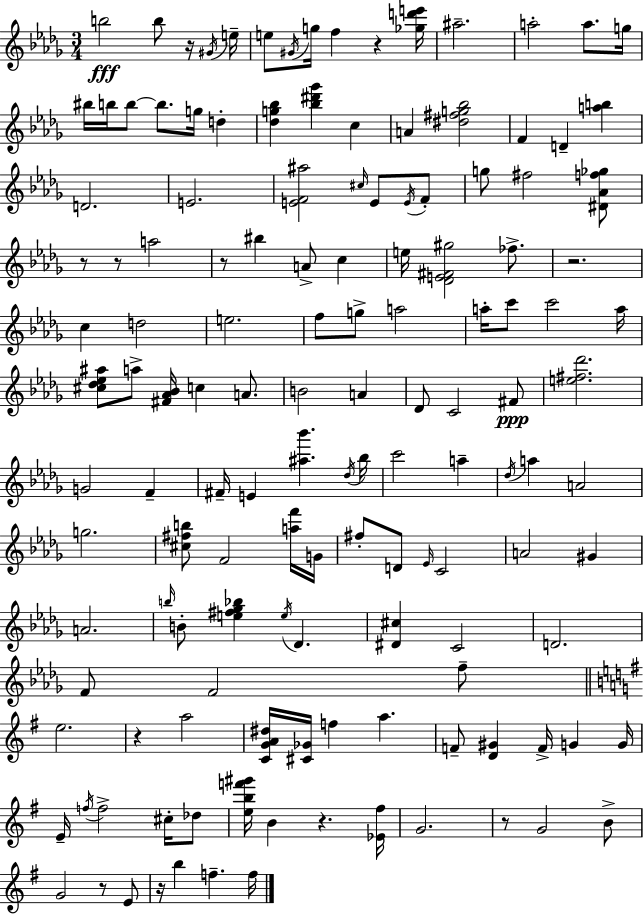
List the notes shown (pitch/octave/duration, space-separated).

B5/h B5/e R/s {G#4/s} E5/s E5/e {G#4/s} G5/s F5/q R/q [Gb5,D6,E6]/s A#5/h. A5/h A5/e. G5/s B#5/s B5/s B5/e B5/e. G5/s D5/q [Db5,G5,Bb5]/q [Bb5,D#6,Gb6]/q C5/q A4/q [D#5,F#5,G5,Bb5]/h F4/q D4/q [A5,B5]/q D4/h. E4/h. [E4,F4,A#5]/h {C#5/s} E4/e {E4/s} F4/e G5/e F#5/h [D#4,Ab4,F5,Gb5]/e R/e R/e A5/h R/e B#5/q A4/e C5/q E5/s [Db4,E4,F#4,G#5]/h Fb5/e. R/h. C5/q D5/h E5/h. F5/e G5/e A5/h A5/s C6/e C6/h A5/s [C#5,Db5,Eb5,A#5]/e A5/e [F#4,Ab4,Bb4]/s C5/q A4/e. B4/h A4/q Db4/e C4/h F#4/e [E5,F#5,Db6]/h. G4/h F4/q F#4/s E4/q [A#5,Bb6]/q. {Db5/s} Bb5/s C6/h A5/q {Db5/s} A5/q A4/h G5/h. [C#5,F#5,B5]/e F4/h [A5,F6]/s G4/s F#5/e D4/e {Eb4/s} C4/h A4/h G#4/q A4/h. {B5/s} B4/e [E5,F#5,Gb5,Bb5]/q {E5/s} Db4/q. [D#4,C#5]/q C4/h D4/h. F4/e F4/h F5/e E5/h. R/q A5/h [C4,G4,A4,D#5]/s [C#4,Gb4]/s F5/q A5/q. F4/e [D4,G#4]/q F4/s G4/q G4/s E4/s {F5/s} F5/h C#5/s Db5/e [E5,B5,F6,G#6]/s B4/q R/q. [Eb4,F#5]/s G4/h. R/e G4/h B4/e G4/h R/e E4/e R/s B5/q F5/q. F5/s